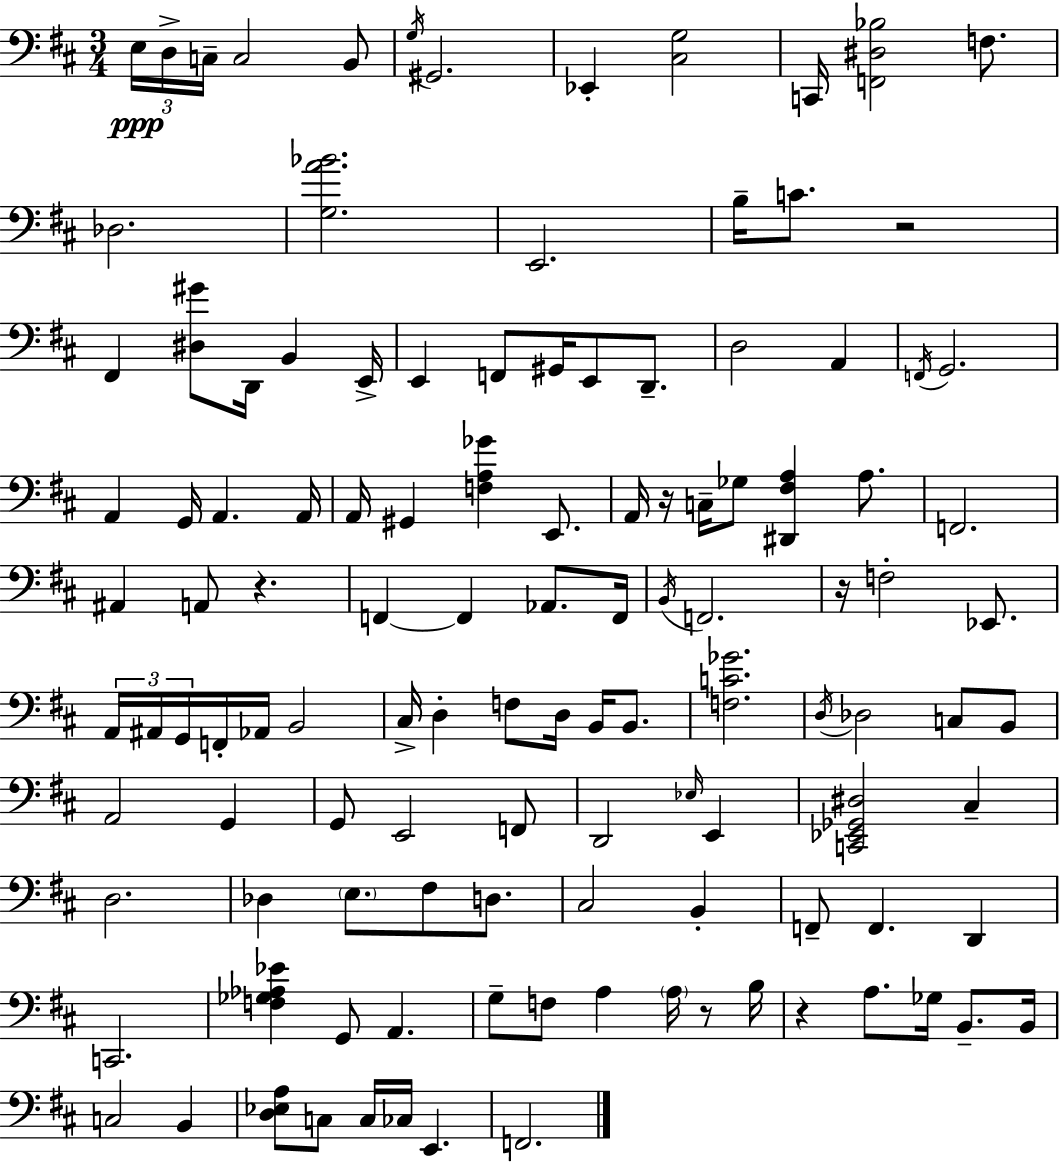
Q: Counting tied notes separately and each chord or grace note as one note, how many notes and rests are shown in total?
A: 119